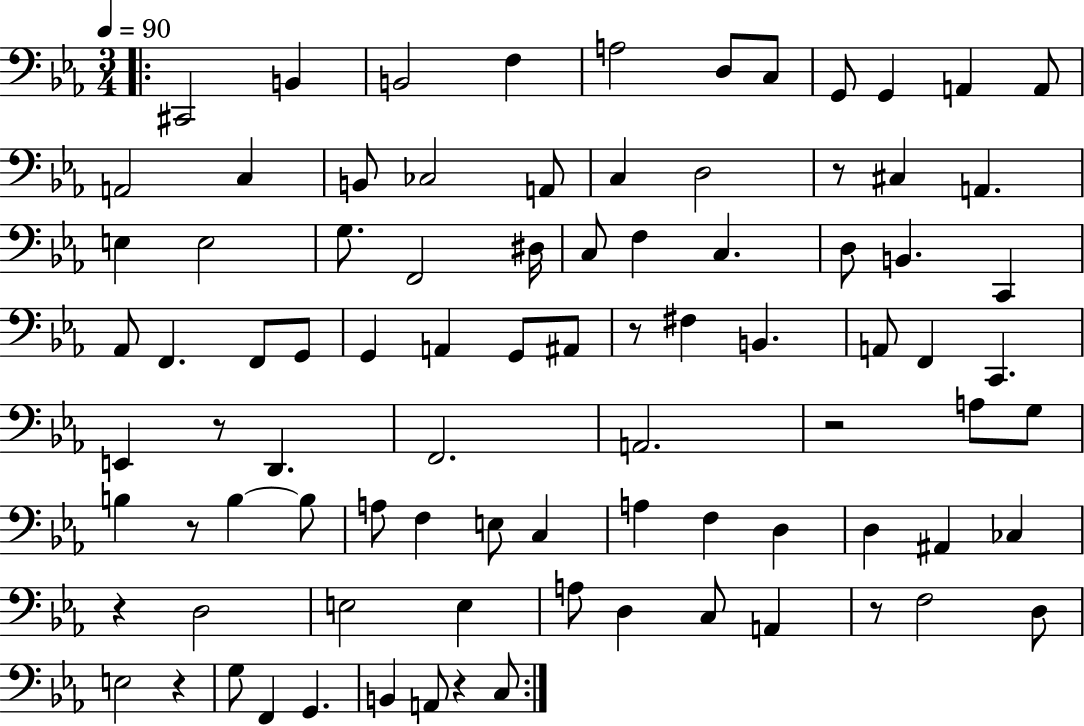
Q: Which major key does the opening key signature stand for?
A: Eb major